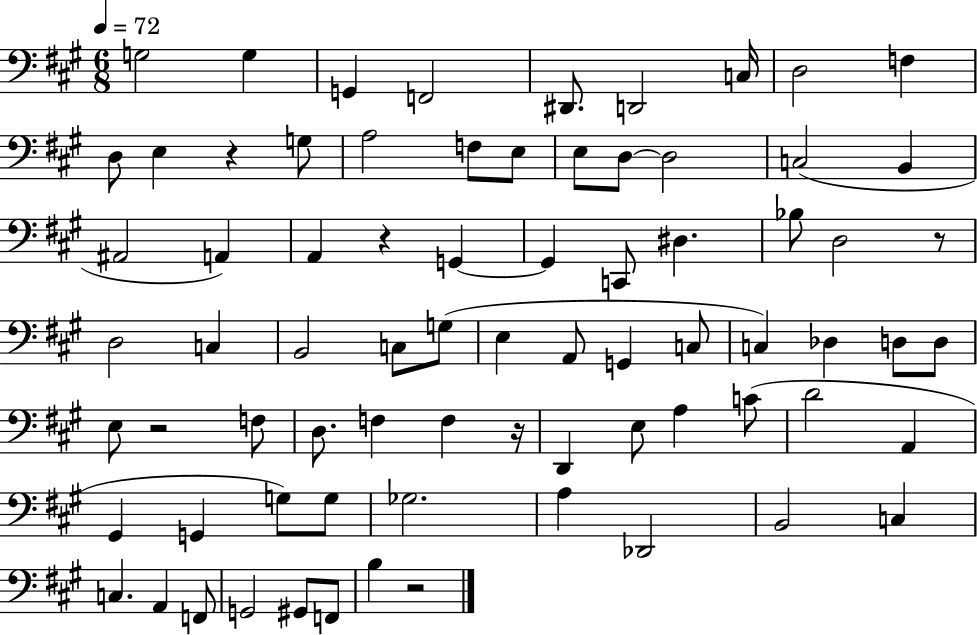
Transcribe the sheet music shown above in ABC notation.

X:1
T:
M:6/8
L:1/8
Q:1/4=72
K:A clef=bass
=G,4 =G,2 | =G,,2 =F,,4 | ^D,,3/2 =D,,4 =C,/2 | D,4 =F,2 |
D, E,2 z2 =G, | A,4 =F, E, | E, D,- D,4 | (=C,4 B,,2 |
^A,,4 =A,,2) | A,,2 z2 =G,,2- | =G,,2 =C,, ^D,3 | _B, D,4 z |
D,4 =C,2 | B,,4 =C, (=G, | E,2 A,, =G,,2 =C, | =C,2) _D,2 =D, =D, |
E, z4 =F, | D,3/2 =F,2 =F,2 z/2 | D,,2 E, A,2 (=C | D4 A,,2 |
G,,2 =G,,2 =G,) =G, | _G,6 | A,2 _D,,4 | B,,4 =C,2 |
=C,3 A,,2 =F,, | =G,,4 ^G,, =F,, | B,2 z4 |]